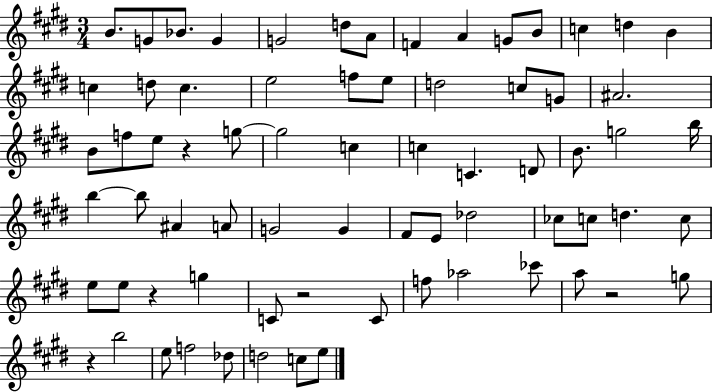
B4/e. G4/e Bb4/e. G4/q G4/h D5/e A4/e F4/q A4/q G4/e B4/e C5/q D5/q B4/q C5/q D5/e C5/q. E5/h F5/e E5/e D5/h C5/e G4/e A#4/h. B4/e F5/e E5/e R/q G5/e G5/h C5/q C5/q C4/q. D4/e B4/e. G5/h B5/s B5/q B5/e A#4/q A4/e G4/h G4/q F#4/e E4/e Db5/h Cb5/e C5/e D5/q. C5/e E5/e E5/e R/q G5/q C4/e R/h C4/e F5/e Ab5/h Cb6/e A5/e R/h G5/e R/q B5/h E5/e F5/h Db5/e D5/h C5/e E5/e